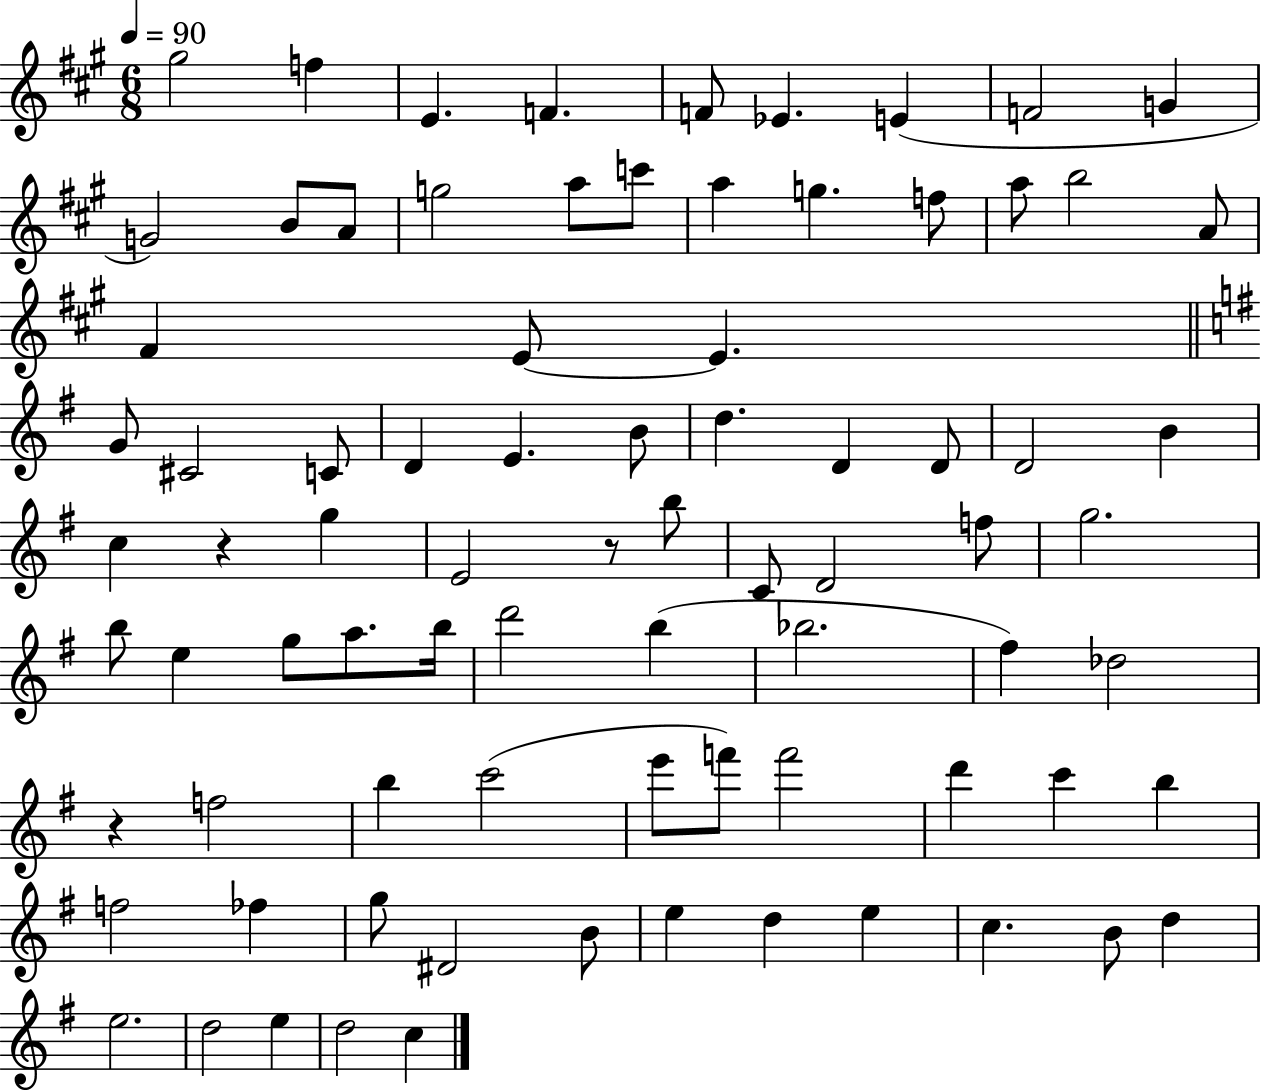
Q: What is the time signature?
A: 6/8